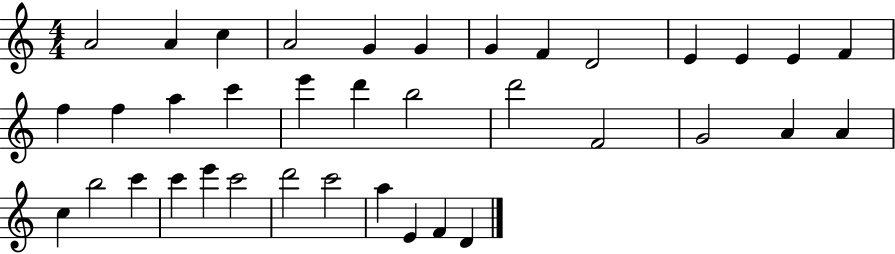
X:1
T:
M:4/4
L:1/8
K:C
A4 A2 c2 | A4 G2 G2 | G2 F2 D4 | E2 E2 E2 F2 |
f2 f2 a2 c'2 | e'2 d'2 b4 | d'4 F4 | G4 A2 A2 |
c2 b4 c'2 | c'2 e'2 c'4 | d'4 c'4 | a2 E2 F2 D2 |]